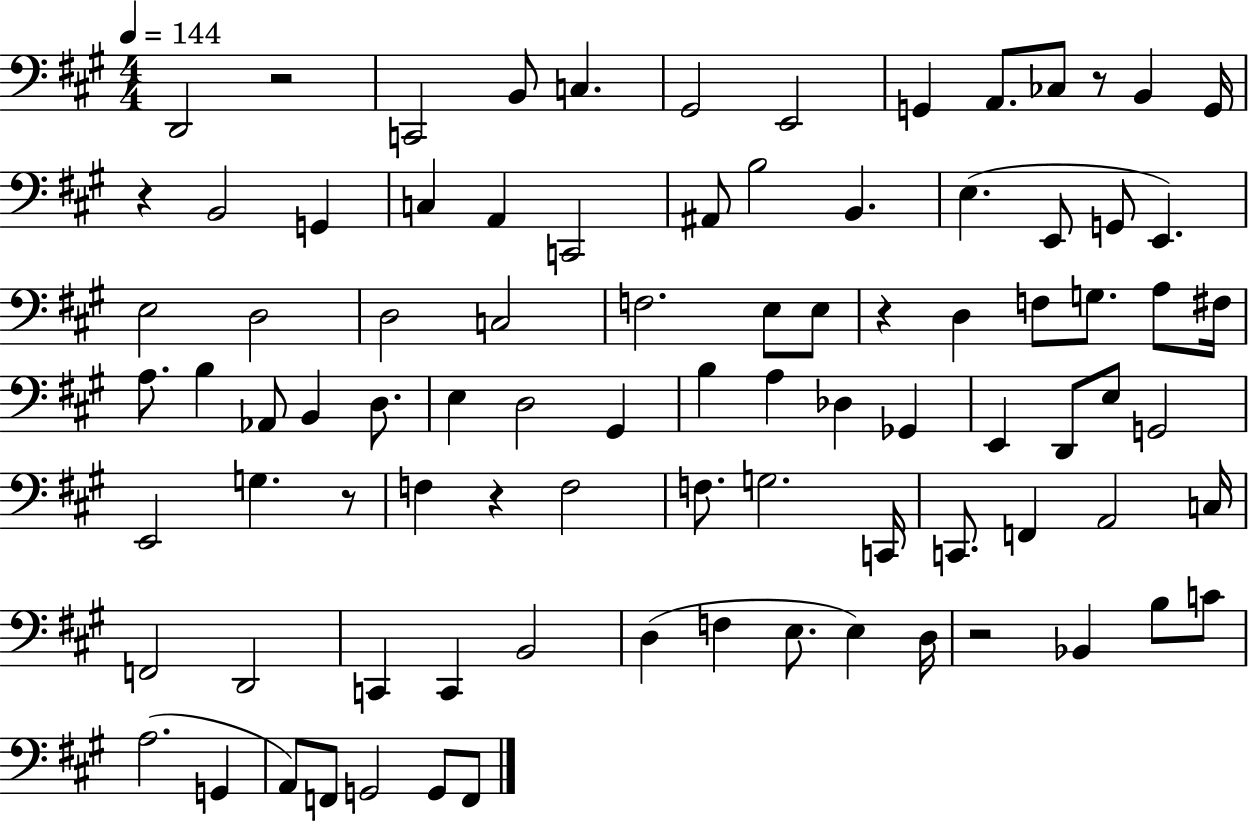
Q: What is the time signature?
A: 4/4